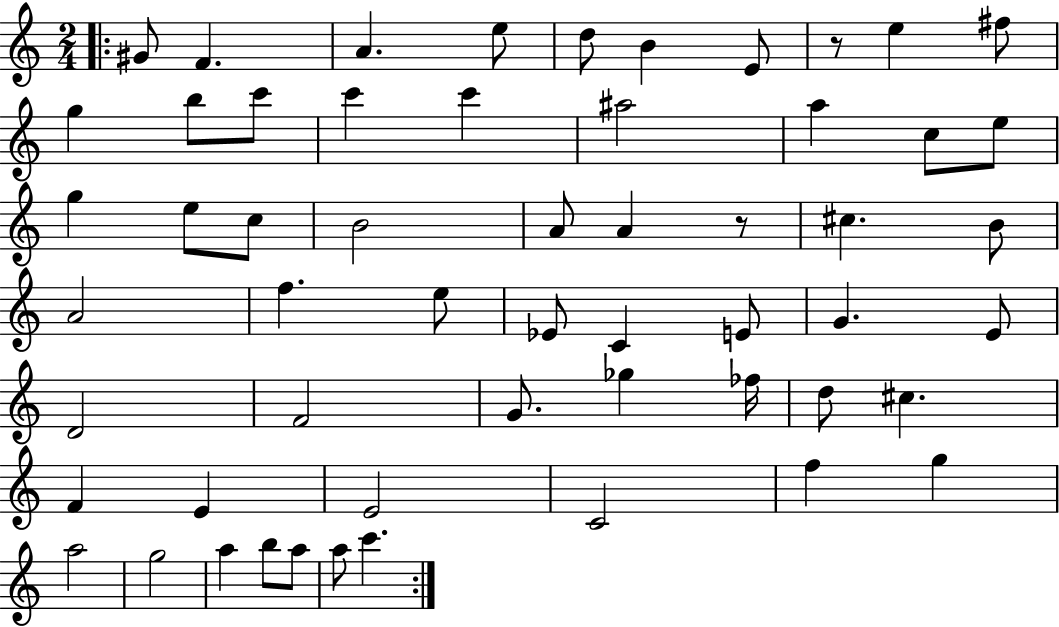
{
  \clef treble
  \numericTimeSignature
  \time 2/4
  \key c \major
  \repeat volta 2 { \bar ".|:" gis'8 f'4. | a'4. e''8 | d''8 b'4 e'8 | r8 e''4 fis''8 | \break g''4 b''8 c'''8 | c'''4 c'''4 | ais''2 | a''4 c''8 e''8 | \break g''4 e''8 c''8 | b'2 | a'8 a'4 r8 | cis''4. b'8 | \break a'2 | f''4. e''8 | ees'8 c'4 e'8 | g'4. e'8 | \break d'2 | f'2 | g'8. ges''4 fes''16 | d''8 cis''4. | \break f'4 e'4 | e'2 | c'2 | f''4 g''4 | \break a''2 | g''2 | a''4 b''8 a''8 | a''8 c'''4. | \break }
}